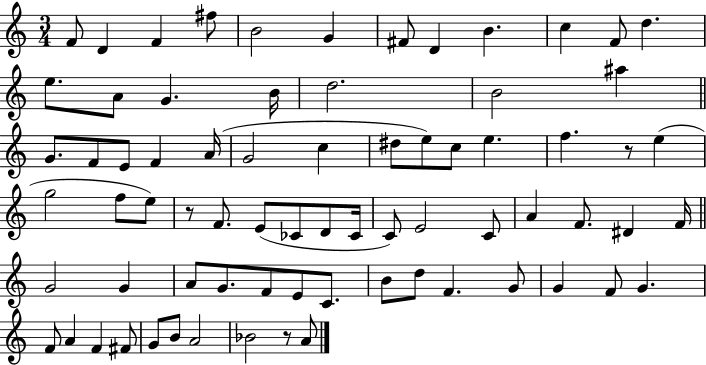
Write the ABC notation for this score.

X:1
T:
M:3/4
L:1/8
K:C
F D2 F2 ^f | B4 G2 | ^F D2 B3 | c2 F d3 |
e3/2 A G3 B/2 | d6 | B4 ^a2 ||
K:C
G3/2 F E F2 (A/2 | G4 c2 | ^d e) c e3 | f3 z (e2 |
g4 f e) | z F3/2 (E _C D _C/2 | C) E4 C | A2 F3/2 ^D2 F/2 ||
K:Am
G4 G2 | A G3/2 F E C3/2 | B d F3 G | G2 F G3 |
F A2 F2 ^F | G B A4 | _B4 z A |]